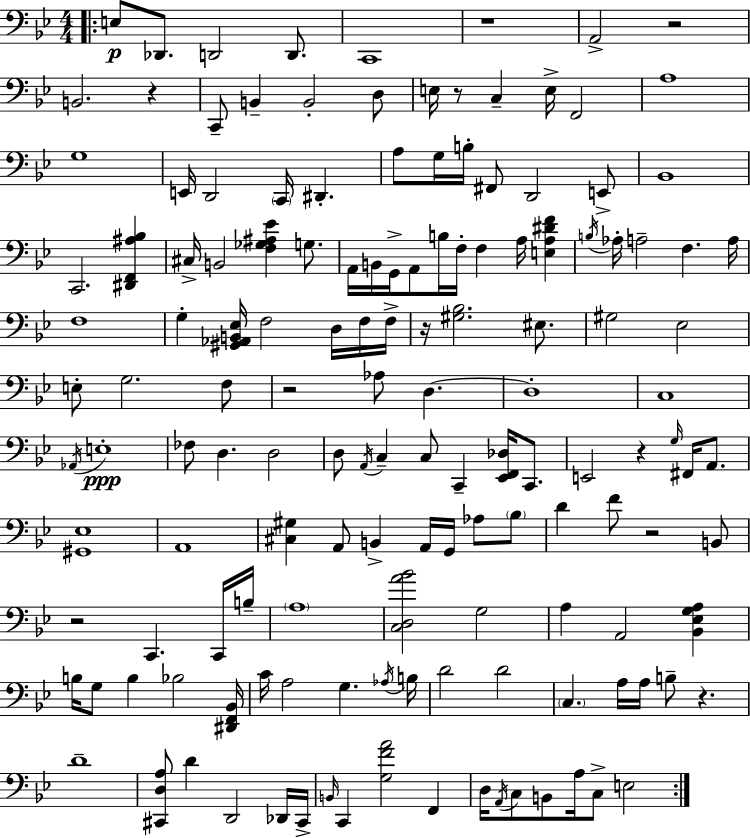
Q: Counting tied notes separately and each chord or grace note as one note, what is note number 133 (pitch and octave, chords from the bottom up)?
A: B2